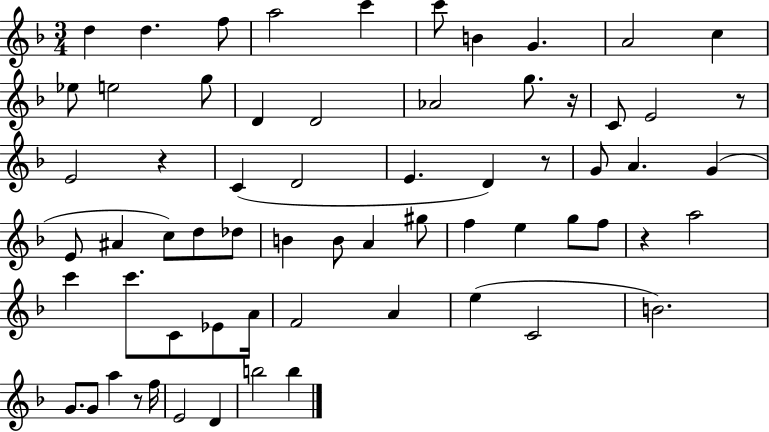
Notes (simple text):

D5/q D5/q. F5/e A5/h C6/q C6/e B4/q G4/q. A4/h C5/q Eb5/e E5/h G5/e D4/q D4/h Ab4/h G5/e. R/s C4/e E4/h R/e E4/h R/q C4/q D4/h E4/q. D4/q R/e G4/e A4/q. G4/q E4/e A#4/q C5/e D5/e Db5/e B4/q B4/e A4/q G#5/e F5/q E5/q G5/e F5/e R/q A5/h C6/q C6/e. C4/e Eb4/e A4/s F4/h A4/q E5/q C4/h B4/h. G4/e. G4/e A5/q R/e F5/s E4/h D4/q B5/h B5/q